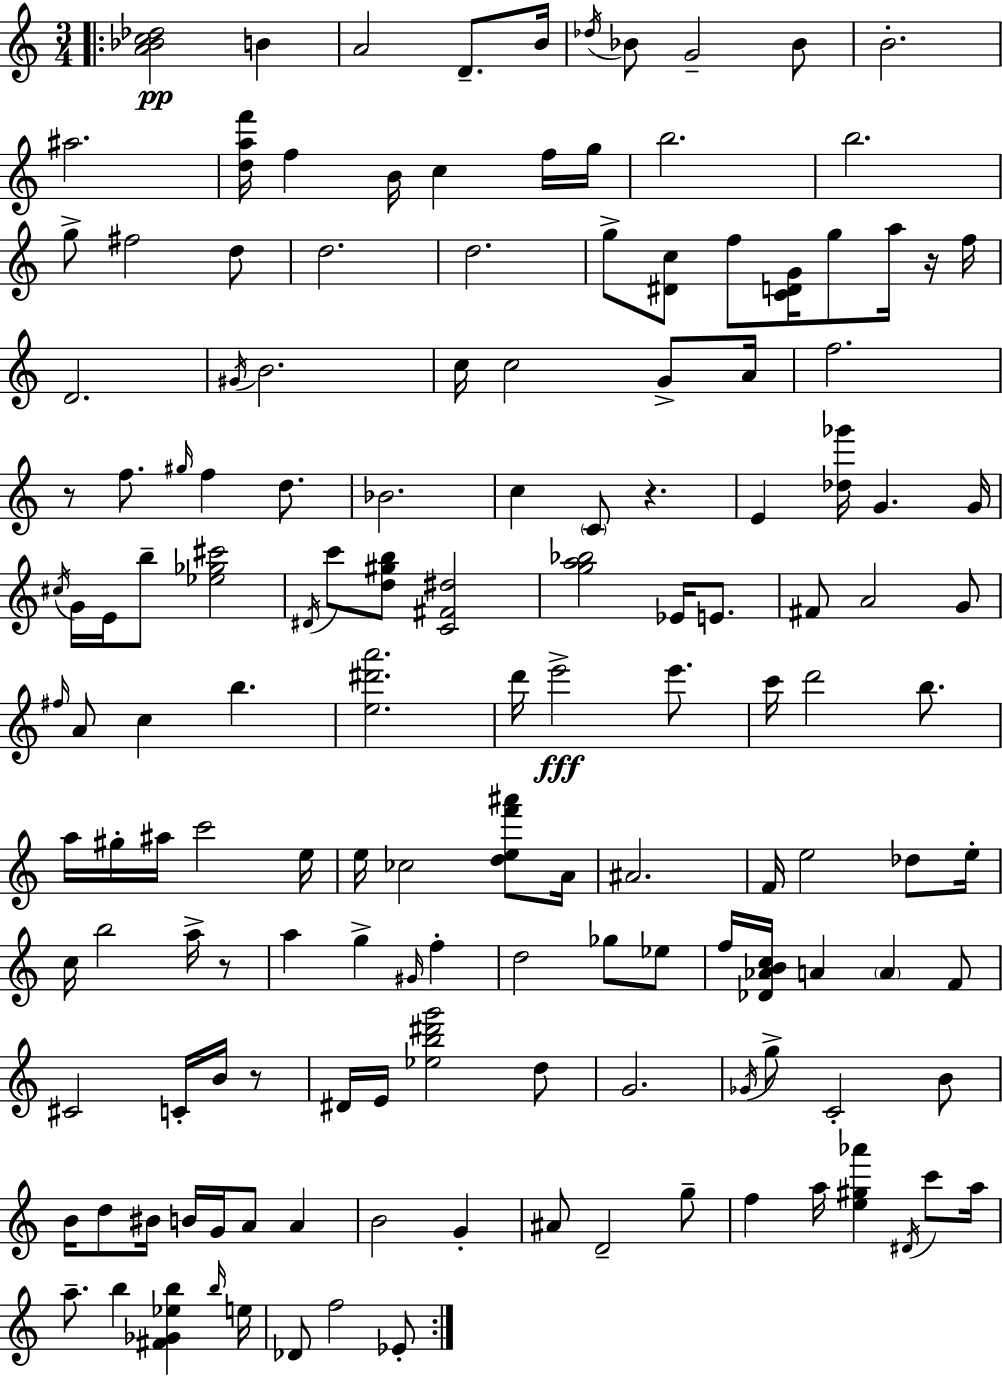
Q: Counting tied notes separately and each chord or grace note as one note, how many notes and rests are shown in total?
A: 148